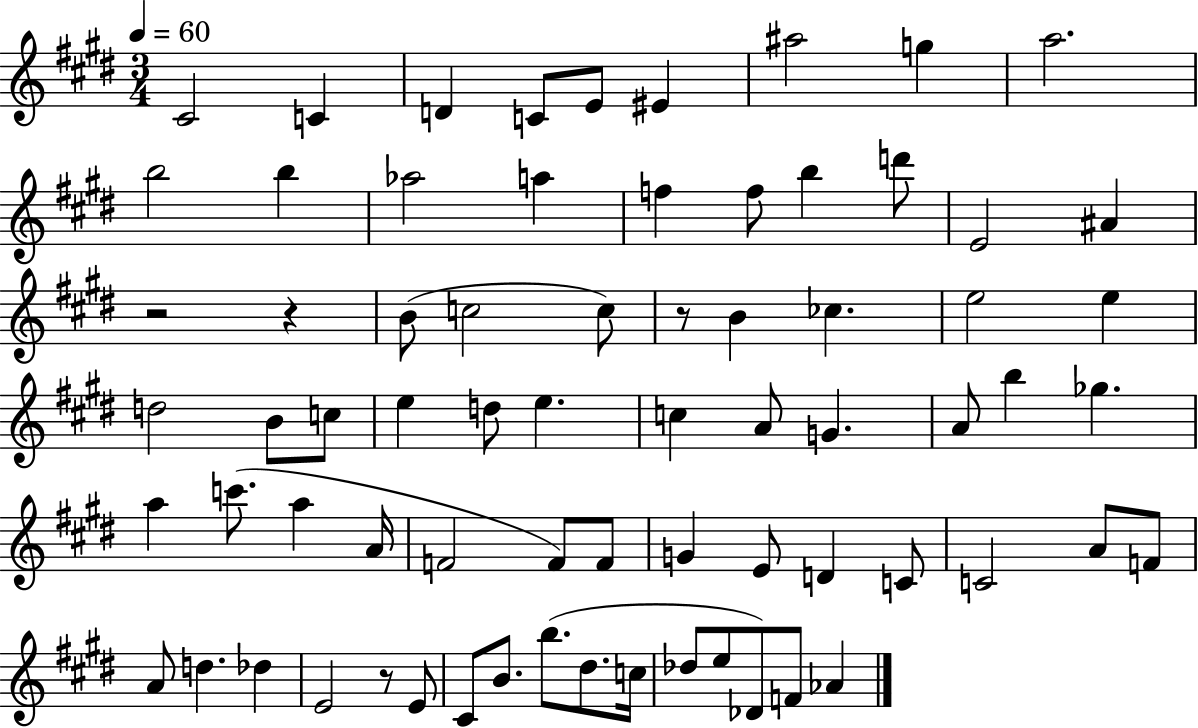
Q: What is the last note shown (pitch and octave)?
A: Ab4